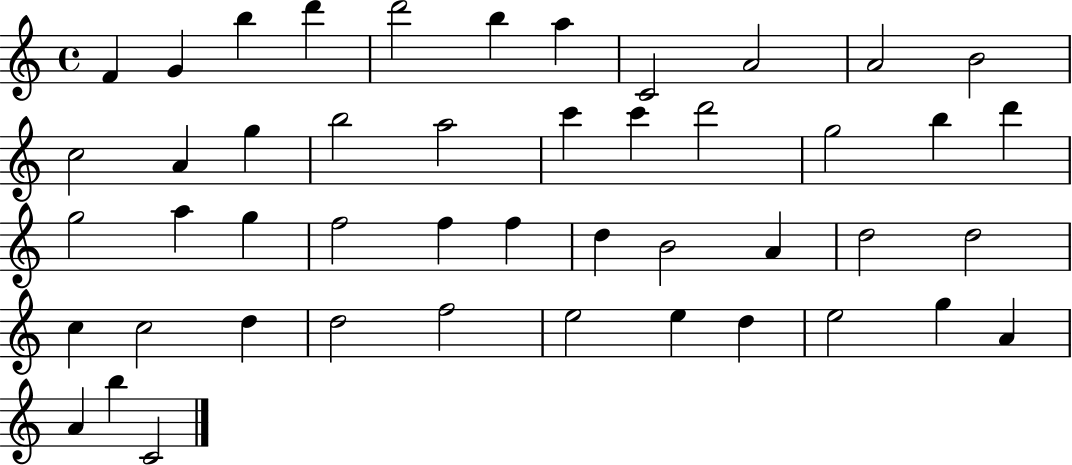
F4/q G4/q B5/q D6/q D6/h B5/q A5/q C4/h A4/h A4/h B4/h C5/h A4/q G5/q B5/h A5/h C6/q C6/q D6/h G5/h B5/q D6/q G5/h A5/q G5/q F5/h F5/q F5/q D5/q B4/h A4/q D5/h D5/h C5/q C5/h D5/q D5/h F5/h E5/h E5/q D5/q E5/h G5/q A4/q A4/q B5/q C4/h